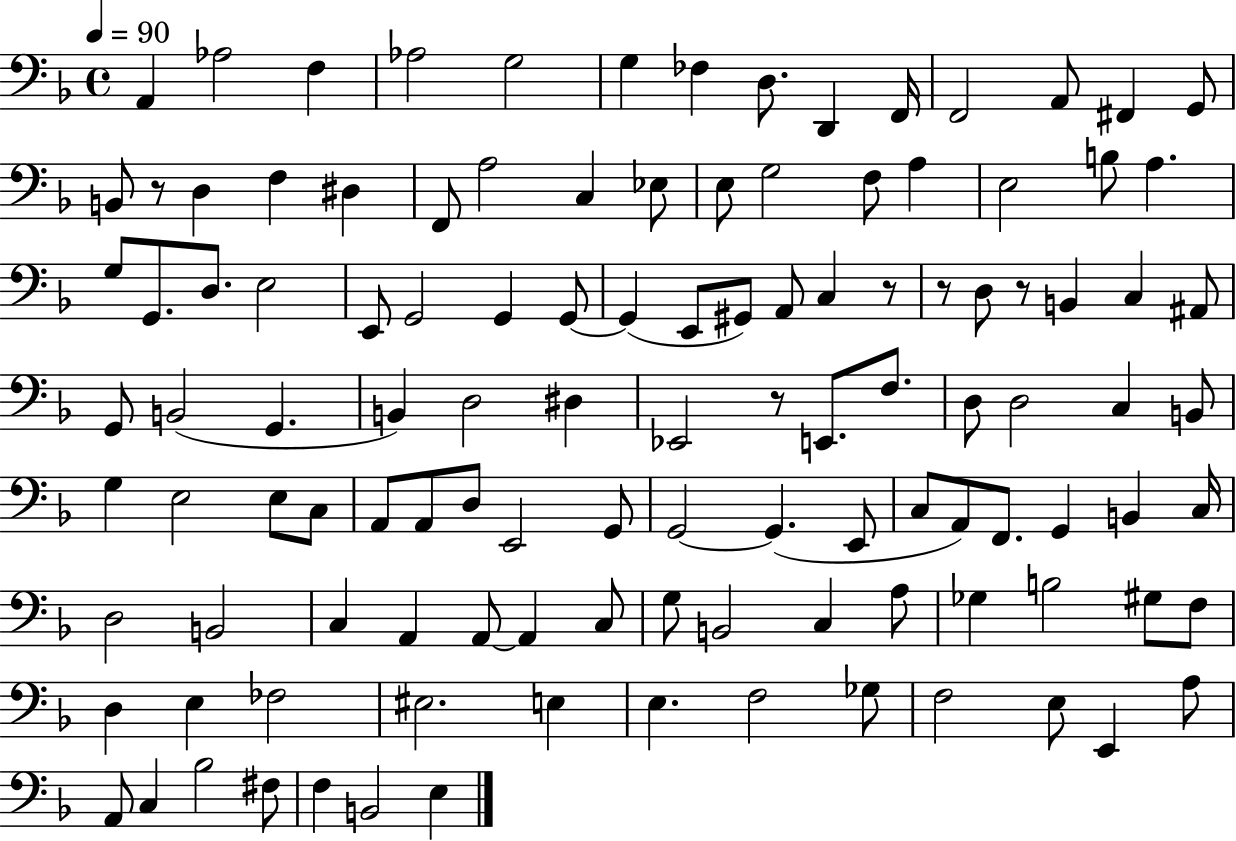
{
  \clef bass
  \time 4/4
  \defaultTimeSignature
  \key f \major
  \tempo 4 = 90
  a,4 aes2 f4 | aes2 g2 | g4 fes4 d8. d,4 f,16 | f,2 a,8 fis,4 g,8 | \break b,8 r8 d4 f4 dis4 | f,8 a2 c4 ees8 | e8 g2 f8 a4 | e2 b8 a4. | \break g8 g,8. d8. e2 | e,8 g,2 g,4 g,8~ | g,4( e,8 gis,8) a,8 c4 r8 | r8 d8 r8 b,4 c4 ais,8 | \break g,8 b,2( g,4. | b,4) d2 dis4 | ees,2 r8 e,8. f8. | d8 d2 c4 b,8 | \break g4 e2 e8 c8 | a,8 a,8 d8 e,2 g,8 | g,2~ g,4.( e,8 | c8 a,8) f,8. g,4 b,4 c16 | \break d2 b,2 | c4 a,4 a,8~ a,4 c8 | g8 b,2 c4 a8 | ges4 b2 gis8 f8 | \break d4 e4 fes2 | eis2. e4 | e4. f2 ges8 | f2 e8 e,4 a8 | \break a,8 c4 bes2 fis8 | f4 b,2 e4 | \bar "|."
}